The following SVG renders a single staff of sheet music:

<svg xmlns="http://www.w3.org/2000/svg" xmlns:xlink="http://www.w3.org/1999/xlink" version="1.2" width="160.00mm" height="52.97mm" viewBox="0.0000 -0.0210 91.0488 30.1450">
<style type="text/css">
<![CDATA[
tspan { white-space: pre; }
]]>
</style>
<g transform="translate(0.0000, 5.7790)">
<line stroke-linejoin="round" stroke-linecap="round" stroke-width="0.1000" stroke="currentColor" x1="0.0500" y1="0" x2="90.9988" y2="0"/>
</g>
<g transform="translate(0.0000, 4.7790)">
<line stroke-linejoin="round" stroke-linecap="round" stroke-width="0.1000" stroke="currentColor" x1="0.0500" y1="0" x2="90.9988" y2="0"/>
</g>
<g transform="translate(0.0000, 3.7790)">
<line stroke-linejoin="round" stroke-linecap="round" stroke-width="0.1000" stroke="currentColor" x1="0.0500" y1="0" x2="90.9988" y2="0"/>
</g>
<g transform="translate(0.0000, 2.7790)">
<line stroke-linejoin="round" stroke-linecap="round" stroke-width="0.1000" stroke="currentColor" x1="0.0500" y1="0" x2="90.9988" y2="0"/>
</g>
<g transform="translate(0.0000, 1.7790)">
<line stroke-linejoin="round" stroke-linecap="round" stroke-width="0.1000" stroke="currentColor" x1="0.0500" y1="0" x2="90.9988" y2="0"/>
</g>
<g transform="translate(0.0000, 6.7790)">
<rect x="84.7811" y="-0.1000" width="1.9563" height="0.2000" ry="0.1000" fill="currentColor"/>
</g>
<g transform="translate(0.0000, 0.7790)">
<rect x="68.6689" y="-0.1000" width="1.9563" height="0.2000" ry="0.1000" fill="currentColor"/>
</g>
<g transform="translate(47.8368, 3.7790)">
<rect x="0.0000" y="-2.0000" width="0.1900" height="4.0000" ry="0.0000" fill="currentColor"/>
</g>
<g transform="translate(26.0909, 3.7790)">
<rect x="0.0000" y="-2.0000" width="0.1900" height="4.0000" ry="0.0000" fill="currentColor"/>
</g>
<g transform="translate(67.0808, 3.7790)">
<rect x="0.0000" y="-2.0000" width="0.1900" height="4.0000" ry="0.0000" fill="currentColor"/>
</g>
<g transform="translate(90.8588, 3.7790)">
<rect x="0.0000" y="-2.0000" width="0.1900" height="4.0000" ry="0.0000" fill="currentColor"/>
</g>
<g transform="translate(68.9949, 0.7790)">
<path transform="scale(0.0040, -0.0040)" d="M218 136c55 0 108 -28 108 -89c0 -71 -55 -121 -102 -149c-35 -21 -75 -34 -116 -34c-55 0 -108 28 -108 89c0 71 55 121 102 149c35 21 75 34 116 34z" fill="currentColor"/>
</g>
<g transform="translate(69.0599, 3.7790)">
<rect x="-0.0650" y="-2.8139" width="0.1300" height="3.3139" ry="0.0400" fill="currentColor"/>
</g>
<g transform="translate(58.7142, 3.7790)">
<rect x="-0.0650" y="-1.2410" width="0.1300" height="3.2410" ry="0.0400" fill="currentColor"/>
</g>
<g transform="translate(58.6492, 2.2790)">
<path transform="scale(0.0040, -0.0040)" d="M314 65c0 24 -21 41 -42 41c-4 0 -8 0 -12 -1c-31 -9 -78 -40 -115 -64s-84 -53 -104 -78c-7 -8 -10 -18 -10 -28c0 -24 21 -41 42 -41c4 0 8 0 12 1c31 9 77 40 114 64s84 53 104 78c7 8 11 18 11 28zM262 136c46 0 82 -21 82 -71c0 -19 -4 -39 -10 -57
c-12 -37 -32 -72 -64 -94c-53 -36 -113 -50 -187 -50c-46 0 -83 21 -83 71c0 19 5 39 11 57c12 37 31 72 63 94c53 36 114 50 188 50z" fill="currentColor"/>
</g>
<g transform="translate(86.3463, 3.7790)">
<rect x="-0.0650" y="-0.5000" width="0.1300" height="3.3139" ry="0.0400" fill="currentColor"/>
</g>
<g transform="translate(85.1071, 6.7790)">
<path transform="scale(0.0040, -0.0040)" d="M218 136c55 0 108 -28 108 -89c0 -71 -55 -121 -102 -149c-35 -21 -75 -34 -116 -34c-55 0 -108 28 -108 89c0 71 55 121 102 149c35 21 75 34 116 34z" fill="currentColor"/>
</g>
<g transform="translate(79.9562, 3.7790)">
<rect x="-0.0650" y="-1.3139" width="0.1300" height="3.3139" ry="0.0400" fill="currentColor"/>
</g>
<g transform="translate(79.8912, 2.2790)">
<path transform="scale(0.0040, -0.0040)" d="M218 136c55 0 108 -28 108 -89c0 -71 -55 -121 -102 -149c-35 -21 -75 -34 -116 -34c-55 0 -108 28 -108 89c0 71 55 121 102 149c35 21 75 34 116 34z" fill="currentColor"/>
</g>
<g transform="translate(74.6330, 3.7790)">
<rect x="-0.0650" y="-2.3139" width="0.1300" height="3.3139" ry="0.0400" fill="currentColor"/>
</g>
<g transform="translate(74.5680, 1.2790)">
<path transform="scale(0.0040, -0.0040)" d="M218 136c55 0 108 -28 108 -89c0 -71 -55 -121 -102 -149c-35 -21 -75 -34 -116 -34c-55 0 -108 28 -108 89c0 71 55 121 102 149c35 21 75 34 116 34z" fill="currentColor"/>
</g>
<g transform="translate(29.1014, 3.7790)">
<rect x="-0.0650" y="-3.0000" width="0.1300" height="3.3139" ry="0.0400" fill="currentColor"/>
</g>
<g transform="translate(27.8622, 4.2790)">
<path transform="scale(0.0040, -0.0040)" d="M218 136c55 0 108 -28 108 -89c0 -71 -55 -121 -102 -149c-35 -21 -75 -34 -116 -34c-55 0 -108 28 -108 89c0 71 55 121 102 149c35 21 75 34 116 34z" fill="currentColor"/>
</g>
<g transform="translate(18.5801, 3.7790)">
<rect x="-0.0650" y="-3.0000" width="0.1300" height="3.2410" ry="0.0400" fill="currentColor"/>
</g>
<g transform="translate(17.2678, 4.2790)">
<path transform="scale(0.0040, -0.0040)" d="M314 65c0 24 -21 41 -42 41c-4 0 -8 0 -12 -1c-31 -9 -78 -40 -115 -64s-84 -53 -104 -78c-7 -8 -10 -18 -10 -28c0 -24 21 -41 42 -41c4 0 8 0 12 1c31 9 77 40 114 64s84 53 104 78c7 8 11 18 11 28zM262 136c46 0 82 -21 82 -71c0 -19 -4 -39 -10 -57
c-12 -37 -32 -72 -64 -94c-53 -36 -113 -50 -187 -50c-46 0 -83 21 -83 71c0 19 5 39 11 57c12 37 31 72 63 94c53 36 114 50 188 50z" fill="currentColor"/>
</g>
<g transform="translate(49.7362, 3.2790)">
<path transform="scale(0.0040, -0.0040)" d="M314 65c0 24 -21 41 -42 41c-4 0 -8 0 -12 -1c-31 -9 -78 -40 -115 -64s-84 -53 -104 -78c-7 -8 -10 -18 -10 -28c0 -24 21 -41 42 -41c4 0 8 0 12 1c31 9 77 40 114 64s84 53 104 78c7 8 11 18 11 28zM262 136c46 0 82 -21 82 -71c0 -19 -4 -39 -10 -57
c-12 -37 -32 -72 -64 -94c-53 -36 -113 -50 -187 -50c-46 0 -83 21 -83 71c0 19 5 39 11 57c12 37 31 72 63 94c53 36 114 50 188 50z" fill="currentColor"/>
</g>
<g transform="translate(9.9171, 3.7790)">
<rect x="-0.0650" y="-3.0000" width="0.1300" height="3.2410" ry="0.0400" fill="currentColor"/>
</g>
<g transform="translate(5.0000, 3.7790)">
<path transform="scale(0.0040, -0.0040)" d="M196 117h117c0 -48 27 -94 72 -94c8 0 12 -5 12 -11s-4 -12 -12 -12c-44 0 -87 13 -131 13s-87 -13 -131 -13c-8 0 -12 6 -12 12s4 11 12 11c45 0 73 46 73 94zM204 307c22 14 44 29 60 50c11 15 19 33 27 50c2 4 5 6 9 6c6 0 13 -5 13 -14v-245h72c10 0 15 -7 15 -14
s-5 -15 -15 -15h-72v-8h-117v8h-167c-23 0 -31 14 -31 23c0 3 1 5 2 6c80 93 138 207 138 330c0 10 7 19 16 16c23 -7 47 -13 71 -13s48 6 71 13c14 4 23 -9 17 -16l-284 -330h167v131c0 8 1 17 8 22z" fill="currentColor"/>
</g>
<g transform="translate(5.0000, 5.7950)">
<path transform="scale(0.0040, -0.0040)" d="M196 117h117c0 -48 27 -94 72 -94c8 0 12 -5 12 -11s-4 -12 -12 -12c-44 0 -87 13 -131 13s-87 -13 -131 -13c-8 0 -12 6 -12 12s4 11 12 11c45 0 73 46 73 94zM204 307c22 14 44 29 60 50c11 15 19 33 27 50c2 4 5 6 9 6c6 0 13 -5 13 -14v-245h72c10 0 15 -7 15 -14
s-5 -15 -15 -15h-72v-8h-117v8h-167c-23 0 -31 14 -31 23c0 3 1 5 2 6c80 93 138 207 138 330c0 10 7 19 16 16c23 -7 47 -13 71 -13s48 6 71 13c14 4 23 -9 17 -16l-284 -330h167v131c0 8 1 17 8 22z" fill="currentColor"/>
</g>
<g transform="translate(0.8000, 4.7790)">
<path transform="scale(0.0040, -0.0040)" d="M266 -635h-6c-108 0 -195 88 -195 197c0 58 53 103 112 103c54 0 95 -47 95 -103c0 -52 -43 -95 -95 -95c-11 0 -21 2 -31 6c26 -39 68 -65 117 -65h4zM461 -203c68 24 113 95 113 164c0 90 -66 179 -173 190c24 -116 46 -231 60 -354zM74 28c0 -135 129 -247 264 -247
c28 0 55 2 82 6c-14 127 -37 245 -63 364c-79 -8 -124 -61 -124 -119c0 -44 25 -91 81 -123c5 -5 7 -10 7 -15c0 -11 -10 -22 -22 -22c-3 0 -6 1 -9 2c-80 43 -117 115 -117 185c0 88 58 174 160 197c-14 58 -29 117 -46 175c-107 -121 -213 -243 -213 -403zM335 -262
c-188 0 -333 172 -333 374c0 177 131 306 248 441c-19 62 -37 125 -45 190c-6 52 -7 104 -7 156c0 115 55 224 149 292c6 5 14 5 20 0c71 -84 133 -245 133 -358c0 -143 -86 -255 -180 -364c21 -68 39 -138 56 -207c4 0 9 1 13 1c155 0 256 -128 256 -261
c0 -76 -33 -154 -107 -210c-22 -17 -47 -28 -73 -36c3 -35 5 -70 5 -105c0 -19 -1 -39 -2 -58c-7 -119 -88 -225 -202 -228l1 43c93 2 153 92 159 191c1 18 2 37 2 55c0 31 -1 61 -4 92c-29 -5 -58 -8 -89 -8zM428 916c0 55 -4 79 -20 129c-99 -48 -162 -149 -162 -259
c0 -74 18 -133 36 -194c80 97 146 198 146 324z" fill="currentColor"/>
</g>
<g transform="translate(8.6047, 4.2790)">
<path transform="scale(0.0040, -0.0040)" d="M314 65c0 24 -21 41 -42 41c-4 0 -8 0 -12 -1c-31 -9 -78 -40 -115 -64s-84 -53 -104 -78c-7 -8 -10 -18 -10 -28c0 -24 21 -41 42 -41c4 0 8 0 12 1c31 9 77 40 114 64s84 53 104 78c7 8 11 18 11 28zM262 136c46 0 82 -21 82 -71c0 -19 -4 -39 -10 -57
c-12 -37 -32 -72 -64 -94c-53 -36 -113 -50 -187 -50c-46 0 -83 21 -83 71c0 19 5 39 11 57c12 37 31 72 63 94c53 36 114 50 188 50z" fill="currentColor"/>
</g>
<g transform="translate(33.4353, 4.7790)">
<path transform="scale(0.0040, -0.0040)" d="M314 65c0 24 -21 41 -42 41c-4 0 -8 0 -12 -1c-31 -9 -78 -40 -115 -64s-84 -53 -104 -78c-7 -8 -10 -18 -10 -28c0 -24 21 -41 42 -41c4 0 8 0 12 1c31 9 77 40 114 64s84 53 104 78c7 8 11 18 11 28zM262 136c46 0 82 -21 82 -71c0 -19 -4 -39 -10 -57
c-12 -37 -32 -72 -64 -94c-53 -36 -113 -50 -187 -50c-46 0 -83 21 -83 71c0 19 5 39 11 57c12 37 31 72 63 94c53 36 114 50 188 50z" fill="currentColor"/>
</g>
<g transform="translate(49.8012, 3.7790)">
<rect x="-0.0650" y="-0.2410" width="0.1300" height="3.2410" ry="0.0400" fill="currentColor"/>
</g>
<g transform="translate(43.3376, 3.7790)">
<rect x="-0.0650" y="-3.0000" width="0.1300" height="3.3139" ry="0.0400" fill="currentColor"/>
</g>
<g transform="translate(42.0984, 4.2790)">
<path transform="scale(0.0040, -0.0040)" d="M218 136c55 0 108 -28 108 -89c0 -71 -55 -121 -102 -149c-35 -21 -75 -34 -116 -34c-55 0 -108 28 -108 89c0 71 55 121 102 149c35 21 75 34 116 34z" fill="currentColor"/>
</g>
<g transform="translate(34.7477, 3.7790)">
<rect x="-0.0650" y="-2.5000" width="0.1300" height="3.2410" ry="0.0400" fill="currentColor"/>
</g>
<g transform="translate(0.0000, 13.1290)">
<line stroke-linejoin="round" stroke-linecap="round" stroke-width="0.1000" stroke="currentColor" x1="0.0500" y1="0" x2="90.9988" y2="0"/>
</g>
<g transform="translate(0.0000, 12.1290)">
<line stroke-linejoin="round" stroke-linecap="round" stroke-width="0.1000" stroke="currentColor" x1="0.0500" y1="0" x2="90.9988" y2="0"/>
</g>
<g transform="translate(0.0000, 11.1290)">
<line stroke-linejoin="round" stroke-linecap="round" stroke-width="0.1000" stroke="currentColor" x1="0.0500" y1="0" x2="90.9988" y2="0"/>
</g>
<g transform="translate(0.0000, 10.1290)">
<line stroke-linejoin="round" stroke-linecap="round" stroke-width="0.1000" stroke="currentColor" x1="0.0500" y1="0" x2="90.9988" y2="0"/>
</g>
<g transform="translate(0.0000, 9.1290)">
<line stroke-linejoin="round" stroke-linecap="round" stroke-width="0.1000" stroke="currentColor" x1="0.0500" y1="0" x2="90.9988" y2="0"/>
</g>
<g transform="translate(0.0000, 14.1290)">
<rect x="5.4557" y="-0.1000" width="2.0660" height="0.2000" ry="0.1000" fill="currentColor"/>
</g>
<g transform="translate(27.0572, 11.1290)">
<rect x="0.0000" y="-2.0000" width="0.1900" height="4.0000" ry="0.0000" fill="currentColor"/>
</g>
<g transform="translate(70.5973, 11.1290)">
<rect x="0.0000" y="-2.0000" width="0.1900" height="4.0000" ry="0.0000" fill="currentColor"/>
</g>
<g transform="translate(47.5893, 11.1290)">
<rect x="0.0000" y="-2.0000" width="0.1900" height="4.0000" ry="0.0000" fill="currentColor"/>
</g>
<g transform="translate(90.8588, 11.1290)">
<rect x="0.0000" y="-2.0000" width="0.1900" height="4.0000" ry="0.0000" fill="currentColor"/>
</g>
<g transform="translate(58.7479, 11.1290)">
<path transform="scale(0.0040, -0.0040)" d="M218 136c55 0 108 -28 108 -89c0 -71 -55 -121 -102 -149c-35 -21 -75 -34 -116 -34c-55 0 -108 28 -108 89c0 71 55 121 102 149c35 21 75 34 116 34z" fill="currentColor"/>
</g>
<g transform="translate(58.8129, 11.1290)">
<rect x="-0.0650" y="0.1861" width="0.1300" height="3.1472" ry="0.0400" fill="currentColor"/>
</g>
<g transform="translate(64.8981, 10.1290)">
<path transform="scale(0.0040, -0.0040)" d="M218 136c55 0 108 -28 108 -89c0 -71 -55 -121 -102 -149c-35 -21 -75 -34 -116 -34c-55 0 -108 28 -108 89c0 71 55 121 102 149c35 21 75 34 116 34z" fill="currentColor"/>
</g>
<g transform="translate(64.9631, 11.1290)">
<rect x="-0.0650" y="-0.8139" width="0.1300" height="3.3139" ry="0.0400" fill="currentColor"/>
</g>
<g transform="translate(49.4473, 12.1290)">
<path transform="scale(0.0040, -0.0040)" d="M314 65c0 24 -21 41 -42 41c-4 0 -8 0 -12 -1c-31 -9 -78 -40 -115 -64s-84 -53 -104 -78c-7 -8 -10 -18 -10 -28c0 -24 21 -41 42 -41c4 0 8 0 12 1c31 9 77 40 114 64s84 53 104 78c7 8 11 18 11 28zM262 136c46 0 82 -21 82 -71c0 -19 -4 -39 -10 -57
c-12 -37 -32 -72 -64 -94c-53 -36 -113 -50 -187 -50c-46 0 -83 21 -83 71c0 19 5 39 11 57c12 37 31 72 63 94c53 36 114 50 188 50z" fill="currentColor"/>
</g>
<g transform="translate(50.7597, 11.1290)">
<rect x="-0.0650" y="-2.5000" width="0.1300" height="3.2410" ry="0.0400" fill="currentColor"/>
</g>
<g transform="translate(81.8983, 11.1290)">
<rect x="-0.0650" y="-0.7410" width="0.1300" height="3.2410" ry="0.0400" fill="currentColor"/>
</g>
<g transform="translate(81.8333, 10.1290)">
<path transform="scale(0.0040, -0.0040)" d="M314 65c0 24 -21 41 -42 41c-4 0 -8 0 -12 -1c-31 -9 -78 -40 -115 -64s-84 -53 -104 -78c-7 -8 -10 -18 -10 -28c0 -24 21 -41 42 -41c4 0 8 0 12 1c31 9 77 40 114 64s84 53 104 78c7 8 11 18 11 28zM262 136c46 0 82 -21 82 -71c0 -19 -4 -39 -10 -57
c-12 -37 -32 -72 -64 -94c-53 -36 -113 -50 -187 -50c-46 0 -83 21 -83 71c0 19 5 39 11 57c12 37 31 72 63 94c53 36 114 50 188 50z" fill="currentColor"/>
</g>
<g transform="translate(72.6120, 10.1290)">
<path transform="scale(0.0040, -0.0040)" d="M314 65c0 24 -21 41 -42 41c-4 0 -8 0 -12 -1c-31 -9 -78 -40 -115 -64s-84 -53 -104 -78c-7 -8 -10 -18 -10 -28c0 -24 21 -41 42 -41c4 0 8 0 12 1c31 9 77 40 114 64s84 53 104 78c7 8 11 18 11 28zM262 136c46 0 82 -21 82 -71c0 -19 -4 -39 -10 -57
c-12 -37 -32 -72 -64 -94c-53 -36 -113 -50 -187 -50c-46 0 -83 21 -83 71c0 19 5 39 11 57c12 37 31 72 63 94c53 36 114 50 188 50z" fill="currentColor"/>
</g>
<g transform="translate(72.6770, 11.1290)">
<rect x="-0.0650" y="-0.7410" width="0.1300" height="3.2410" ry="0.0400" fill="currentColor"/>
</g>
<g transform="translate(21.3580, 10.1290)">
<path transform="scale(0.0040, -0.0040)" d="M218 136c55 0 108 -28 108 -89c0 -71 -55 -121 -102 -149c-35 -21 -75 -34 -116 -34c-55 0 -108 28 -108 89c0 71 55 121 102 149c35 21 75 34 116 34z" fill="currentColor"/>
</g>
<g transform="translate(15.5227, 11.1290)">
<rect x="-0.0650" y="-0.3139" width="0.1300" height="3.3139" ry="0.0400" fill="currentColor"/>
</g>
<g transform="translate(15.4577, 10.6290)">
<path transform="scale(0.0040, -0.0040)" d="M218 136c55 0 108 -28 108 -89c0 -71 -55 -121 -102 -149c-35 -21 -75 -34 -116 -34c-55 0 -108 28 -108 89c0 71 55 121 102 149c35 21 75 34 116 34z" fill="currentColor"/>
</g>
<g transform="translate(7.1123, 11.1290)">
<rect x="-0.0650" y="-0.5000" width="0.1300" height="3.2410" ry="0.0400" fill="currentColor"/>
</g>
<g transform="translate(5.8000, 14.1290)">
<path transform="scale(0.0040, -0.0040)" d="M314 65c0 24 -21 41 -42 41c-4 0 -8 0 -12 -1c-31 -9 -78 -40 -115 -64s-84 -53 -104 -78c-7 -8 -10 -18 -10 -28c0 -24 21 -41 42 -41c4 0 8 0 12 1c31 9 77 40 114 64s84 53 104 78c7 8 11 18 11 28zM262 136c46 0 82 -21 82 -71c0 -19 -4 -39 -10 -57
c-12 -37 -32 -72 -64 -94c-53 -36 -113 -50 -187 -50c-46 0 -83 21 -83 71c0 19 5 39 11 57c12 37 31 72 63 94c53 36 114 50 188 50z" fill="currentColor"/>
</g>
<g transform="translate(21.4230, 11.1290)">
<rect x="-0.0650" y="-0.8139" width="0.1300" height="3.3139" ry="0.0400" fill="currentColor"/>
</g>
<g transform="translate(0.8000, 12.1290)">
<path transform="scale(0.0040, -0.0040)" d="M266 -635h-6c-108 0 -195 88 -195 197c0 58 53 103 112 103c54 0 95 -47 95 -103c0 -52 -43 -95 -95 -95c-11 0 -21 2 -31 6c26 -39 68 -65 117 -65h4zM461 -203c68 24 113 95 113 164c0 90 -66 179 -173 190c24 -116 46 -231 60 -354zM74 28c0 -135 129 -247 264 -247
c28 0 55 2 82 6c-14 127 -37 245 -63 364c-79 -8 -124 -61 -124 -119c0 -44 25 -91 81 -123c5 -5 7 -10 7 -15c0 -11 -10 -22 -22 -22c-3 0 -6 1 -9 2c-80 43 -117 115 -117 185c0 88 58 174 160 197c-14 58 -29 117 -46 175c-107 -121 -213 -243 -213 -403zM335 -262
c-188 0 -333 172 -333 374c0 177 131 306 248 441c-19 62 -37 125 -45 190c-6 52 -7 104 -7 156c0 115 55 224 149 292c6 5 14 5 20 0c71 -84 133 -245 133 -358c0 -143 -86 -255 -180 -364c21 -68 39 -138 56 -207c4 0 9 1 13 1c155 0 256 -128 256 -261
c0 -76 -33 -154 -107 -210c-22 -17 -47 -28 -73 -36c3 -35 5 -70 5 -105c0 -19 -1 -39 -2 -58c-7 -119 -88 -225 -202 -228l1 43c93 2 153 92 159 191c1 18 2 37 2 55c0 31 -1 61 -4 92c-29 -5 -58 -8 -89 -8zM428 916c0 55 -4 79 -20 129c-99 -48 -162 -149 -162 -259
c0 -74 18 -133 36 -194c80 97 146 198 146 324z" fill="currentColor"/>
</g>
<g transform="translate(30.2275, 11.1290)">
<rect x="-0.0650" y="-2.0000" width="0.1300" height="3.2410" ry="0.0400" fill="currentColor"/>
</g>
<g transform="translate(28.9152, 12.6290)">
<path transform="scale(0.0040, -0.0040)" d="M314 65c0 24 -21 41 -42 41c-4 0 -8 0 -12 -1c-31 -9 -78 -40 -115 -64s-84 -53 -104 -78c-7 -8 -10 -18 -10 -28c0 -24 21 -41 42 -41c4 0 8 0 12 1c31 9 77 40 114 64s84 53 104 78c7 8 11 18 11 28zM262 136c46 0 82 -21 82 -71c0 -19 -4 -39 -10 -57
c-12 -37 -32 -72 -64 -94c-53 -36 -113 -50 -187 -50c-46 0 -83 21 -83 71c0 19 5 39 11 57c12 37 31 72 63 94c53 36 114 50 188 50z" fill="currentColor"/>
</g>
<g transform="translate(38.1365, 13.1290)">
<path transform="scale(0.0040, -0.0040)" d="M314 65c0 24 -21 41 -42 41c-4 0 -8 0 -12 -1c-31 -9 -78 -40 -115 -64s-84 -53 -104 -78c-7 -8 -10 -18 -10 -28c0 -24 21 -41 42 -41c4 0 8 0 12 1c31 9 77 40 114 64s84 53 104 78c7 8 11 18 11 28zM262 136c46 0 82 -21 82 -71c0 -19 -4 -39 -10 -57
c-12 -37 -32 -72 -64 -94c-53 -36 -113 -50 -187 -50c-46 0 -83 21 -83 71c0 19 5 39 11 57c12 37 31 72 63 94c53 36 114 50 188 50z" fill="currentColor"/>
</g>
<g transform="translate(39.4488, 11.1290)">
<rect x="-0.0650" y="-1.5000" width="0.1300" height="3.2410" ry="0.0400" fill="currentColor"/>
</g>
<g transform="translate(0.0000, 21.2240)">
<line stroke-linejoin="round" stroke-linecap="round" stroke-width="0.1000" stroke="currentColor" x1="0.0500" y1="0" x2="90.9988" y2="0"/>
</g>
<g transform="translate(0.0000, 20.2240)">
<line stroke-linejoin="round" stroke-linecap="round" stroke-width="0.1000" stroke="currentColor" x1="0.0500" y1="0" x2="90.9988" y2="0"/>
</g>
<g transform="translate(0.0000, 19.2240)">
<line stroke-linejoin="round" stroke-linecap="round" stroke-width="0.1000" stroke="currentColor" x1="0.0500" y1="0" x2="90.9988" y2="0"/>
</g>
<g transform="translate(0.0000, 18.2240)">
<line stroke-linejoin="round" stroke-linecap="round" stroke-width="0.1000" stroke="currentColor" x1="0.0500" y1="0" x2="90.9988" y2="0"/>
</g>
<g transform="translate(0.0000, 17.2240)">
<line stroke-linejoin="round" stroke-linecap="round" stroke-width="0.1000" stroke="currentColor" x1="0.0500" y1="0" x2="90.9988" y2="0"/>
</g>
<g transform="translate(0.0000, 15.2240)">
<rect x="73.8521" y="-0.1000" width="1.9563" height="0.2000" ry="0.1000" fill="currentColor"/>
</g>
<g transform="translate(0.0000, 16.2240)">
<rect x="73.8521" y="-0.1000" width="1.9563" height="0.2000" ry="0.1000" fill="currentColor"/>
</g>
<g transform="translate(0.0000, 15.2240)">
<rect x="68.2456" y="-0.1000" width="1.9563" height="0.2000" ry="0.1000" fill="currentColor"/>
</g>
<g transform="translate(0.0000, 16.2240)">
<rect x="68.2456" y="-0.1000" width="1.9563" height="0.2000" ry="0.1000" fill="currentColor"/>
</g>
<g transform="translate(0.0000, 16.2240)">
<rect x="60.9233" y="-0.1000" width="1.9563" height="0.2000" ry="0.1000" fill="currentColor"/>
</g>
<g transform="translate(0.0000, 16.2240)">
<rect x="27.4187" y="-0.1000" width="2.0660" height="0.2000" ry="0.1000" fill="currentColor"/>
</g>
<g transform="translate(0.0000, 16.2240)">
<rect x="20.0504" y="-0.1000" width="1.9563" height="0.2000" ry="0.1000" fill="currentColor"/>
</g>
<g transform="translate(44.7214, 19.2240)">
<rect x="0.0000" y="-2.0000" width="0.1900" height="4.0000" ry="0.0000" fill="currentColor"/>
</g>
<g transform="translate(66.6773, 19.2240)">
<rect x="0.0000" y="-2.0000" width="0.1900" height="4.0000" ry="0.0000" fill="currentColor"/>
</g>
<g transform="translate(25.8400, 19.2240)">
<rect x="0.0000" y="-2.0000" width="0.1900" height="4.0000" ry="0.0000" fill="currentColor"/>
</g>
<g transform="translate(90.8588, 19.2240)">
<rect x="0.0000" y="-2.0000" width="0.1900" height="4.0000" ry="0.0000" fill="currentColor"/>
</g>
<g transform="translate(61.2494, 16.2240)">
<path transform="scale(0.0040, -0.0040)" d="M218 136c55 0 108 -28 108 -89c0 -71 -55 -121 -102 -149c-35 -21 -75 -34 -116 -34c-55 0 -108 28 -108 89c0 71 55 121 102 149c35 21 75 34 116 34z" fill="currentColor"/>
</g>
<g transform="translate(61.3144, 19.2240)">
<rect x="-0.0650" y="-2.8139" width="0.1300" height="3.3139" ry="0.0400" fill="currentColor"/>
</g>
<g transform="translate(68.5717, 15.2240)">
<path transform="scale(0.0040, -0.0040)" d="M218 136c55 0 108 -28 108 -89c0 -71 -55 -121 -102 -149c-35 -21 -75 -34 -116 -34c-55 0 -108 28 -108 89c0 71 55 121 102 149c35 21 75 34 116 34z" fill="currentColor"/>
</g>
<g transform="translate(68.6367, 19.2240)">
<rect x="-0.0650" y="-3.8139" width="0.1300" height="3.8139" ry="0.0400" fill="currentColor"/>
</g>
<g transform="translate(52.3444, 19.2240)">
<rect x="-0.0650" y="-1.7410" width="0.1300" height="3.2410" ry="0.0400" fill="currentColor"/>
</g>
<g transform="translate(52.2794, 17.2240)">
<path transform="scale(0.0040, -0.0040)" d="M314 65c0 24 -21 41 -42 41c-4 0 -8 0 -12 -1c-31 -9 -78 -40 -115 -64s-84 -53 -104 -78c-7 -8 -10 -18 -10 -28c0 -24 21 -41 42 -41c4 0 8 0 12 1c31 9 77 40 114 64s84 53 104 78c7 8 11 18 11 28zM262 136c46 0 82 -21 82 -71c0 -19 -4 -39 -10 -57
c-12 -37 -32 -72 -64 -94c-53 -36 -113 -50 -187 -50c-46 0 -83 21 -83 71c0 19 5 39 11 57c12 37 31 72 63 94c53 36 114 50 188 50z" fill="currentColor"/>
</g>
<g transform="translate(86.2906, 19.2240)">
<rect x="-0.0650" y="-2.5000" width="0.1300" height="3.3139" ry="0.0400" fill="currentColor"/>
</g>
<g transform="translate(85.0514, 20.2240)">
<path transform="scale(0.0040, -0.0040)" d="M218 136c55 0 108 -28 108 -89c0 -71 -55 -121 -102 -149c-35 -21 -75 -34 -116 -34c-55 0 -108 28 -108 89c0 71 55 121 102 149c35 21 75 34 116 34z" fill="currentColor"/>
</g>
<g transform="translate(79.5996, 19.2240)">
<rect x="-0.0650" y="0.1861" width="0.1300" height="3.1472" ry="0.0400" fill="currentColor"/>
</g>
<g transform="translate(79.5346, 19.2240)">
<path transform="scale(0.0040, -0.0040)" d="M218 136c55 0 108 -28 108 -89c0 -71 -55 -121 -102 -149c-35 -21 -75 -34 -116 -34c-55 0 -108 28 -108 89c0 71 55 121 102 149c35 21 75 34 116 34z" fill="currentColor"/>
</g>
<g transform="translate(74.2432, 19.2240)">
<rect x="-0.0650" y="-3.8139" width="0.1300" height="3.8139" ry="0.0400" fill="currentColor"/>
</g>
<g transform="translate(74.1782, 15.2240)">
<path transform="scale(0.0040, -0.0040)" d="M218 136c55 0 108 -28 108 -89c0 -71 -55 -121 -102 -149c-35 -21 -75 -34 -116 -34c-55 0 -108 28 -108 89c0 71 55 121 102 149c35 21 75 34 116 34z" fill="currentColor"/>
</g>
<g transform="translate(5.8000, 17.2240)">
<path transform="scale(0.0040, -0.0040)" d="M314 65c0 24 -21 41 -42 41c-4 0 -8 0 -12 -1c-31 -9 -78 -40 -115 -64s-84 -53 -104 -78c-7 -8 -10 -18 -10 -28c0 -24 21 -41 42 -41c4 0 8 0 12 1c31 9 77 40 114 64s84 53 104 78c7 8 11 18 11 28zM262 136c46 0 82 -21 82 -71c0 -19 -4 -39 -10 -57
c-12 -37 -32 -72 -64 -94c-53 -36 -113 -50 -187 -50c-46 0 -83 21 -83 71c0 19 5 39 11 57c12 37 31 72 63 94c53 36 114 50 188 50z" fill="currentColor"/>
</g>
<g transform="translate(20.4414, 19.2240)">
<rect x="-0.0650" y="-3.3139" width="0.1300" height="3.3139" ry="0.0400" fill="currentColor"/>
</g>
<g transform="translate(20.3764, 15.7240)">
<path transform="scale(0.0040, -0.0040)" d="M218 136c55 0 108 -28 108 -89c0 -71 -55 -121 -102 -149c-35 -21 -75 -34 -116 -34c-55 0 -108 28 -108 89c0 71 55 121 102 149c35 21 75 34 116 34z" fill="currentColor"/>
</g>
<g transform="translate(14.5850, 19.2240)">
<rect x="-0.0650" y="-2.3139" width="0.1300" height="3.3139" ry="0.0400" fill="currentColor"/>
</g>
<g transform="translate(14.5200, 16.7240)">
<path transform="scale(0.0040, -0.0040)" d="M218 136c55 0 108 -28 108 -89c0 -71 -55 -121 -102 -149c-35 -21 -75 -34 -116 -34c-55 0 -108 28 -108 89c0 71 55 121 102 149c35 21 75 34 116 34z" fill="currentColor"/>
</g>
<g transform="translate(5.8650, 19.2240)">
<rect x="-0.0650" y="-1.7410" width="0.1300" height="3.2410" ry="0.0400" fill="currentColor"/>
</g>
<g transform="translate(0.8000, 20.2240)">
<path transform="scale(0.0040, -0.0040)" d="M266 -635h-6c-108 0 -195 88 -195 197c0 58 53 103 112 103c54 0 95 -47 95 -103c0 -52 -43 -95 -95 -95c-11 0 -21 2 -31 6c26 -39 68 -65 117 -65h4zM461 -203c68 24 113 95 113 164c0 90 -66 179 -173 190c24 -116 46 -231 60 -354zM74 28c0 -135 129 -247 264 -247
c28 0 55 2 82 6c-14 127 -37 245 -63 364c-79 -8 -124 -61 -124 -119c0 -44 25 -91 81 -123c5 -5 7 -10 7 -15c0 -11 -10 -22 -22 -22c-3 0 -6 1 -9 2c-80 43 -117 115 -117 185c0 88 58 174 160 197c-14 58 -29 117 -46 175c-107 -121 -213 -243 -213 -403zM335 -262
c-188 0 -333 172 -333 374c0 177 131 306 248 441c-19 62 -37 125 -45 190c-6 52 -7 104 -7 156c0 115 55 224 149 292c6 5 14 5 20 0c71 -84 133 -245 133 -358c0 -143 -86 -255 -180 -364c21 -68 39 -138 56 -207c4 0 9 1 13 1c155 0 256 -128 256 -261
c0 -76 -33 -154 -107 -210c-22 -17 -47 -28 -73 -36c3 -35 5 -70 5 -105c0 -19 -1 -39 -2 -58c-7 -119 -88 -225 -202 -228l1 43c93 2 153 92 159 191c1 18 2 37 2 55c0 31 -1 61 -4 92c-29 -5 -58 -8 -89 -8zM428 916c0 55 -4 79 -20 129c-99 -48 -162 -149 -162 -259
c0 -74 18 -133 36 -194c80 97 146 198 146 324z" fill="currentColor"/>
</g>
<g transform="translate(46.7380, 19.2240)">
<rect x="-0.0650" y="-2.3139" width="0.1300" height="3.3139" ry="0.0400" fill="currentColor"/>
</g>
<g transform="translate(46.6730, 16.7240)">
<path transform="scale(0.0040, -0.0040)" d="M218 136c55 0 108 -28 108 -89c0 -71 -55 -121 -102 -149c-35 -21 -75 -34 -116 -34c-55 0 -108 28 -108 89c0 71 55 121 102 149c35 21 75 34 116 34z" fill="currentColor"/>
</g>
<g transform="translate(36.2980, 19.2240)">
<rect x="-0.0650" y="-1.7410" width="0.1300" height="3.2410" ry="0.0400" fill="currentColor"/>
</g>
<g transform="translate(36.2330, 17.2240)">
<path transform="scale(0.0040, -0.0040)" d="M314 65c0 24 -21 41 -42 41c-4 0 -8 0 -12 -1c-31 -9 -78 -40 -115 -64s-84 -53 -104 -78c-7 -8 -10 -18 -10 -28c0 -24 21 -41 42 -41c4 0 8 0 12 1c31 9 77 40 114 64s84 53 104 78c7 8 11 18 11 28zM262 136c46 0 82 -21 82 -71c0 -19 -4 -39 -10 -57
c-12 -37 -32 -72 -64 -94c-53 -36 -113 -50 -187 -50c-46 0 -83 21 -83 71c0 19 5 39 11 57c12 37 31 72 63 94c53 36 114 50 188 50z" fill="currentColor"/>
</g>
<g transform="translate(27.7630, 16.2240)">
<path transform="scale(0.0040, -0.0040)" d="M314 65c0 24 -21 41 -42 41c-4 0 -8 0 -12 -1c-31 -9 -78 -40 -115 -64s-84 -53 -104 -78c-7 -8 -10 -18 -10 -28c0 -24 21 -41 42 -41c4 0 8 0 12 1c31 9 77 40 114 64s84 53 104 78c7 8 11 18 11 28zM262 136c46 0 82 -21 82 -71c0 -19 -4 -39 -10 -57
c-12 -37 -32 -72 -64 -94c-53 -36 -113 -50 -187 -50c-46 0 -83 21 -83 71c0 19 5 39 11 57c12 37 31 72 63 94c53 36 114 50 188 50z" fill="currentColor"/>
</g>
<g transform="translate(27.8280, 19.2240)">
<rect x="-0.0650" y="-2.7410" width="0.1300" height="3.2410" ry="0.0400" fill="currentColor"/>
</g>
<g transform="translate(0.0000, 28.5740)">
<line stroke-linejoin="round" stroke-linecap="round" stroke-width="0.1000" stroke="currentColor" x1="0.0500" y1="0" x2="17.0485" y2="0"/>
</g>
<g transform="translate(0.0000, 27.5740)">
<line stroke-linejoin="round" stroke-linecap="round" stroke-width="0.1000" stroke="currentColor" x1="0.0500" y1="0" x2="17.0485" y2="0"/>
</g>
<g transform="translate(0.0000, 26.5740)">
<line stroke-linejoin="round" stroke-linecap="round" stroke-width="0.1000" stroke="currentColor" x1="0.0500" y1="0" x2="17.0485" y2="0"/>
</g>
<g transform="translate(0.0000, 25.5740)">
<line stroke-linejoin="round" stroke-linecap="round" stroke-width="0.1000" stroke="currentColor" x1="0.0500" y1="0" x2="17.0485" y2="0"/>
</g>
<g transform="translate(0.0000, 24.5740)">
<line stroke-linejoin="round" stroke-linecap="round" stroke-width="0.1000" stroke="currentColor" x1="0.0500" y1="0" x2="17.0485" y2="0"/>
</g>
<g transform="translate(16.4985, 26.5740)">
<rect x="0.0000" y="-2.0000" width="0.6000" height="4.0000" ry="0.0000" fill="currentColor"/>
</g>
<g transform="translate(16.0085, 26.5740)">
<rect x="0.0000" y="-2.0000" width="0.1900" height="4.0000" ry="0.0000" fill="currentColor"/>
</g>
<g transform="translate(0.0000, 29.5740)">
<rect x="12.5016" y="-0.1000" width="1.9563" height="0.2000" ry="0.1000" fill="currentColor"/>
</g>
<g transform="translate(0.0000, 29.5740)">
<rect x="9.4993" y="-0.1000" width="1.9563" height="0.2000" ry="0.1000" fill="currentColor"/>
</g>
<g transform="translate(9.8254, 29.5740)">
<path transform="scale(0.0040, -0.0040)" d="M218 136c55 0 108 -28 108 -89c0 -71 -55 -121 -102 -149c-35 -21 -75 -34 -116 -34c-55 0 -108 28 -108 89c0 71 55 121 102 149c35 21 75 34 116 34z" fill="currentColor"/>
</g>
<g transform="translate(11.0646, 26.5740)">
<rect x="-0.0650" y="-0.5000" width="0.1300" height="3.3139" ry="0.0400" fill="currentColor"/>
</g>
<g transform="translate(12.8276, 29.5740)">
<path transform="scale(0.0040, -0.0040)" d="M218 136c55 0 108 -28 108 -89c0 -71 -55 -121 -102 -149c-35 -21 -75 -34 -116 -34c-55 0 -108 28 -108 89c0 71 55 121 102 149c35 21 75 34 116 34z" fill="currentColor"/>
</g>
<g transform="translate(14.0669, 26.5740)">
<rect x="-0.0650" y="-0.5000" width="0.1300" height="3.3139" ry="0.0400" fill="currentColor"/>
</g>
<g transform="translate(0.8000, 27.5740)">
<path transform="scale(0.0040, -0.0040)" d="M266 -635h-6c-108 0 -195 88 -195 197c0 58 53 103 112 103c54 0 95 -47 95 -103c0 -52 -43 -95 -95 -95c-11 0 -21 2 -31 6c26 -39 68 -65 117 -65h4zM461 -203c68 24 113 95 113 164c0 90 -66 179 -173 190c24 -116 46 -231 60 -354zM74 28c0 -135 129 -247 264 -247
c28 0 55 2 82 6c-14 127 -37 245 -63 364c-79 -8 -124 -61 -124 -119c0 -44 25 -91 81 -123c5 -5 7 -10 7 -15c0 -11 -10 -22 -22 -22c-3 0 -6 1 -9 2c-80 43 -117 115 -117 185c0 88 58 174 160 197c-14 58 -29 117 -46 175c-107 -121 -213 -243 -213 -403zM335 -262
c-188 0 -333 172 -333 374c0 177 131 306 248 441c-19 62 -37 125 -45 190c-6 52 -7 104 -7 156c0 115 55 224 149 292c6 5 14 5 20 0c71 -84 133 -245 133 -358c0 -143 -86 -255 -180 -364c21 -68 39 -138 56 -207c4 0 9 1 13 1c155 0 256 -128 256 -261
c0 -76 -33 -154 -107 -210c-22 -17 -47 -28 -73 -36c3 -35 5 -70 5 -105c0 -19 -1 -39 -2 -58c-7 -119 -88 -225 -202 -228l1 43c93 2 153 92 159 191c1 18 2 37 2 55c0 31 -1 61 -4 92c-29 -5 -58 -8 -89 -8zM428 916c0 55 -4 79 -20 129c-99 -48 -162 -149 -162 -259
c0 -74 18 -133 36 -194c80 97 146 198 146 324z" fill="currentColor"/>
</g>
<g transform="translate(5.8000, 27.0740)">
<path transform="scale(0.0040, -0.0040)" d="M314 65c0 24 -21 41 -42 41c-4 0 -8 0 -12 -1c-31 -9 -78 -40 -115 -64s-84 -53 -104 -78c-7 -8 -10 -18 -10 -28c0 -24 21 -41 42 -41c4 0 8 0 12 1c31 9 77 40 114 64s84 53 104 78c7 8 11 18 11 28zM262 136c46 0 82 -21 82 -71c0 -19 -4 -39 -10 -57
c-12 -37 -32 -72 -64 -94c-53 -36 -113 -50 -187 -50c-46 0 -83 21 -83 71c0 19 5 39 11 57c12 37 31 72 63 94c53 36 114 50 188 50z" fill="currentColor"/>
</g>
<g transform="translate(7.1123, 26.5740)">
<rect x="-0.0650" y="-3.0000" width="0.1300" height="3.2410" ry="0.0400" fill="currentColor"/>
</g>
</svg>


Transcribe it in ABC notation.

X:1
T:
M:4/4
L:1/8
K:C
A4 A4 | A2 G4 A2 | c4 e4 | a2 g2 e2 C2 |
C4 c2 d2 | F4 E4 | G4 B2 d2 | d4 d4 |
f4 g2 b2 | a4 f4 | g2 f4 a2 | c'2 c'2 B2 G2 |
A4 C2 C2 |]